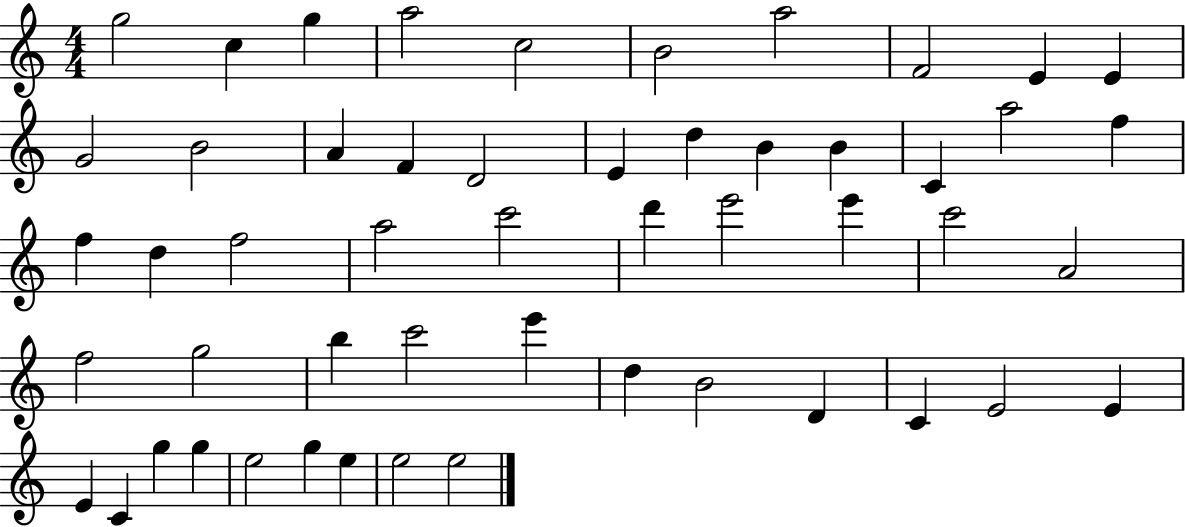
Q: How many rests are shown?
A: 0